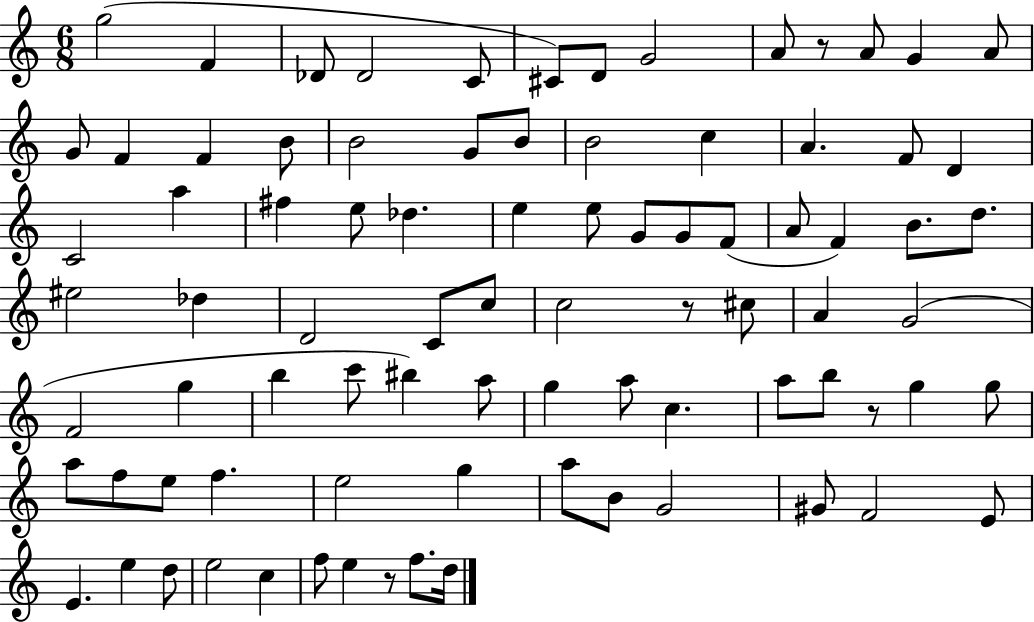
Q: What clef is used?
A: treble